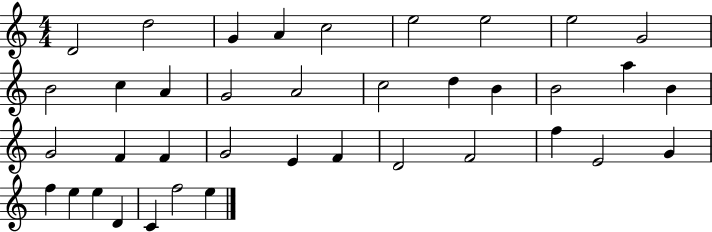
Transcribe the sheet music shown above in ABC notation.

X:1
T:
M:4/4
L:1/8
K:C
D4 d4 | G2 A2 c4 | e4 e4 | e4 G4 |
B4 c2 A2 | G4 A4 | c4 d2 B2 | B4 a2 B2 |
G4 F2 F2 | G4 E2 F2 | D4 F4 | f2 E4 G2 |
f2 e2 e2 D2 | C2 f4 e2 |]